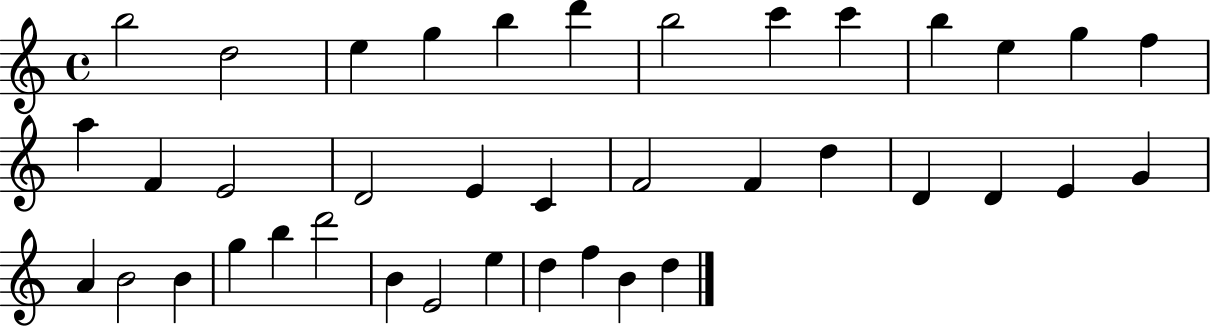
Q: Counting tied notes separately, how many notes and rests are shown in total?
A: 39